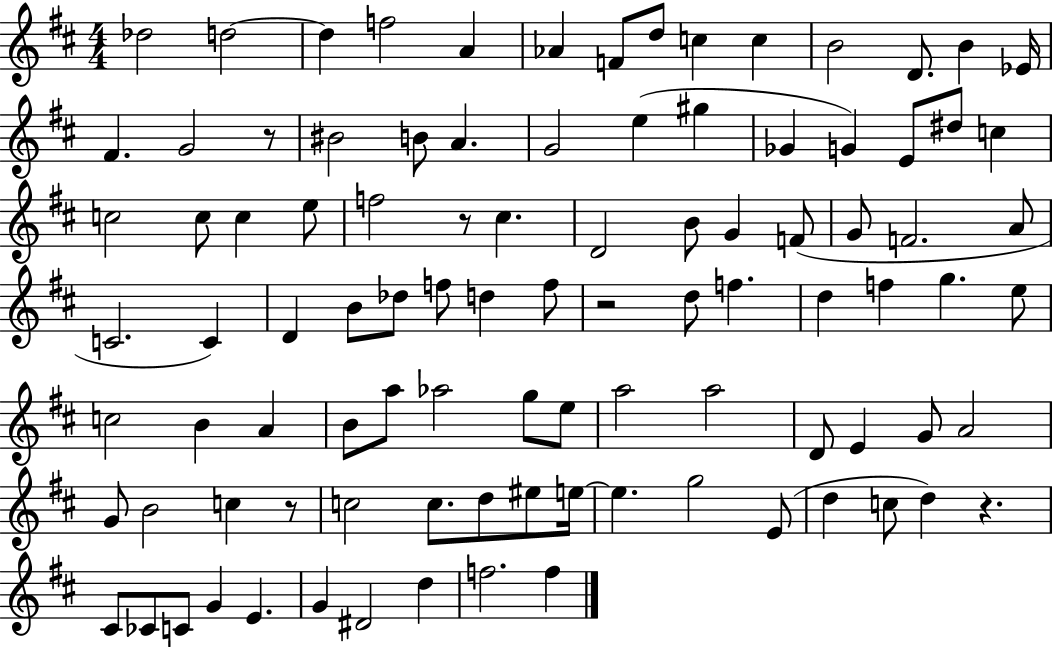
{
  \clef treble
  \numericTimeSignature
  \time 4/4
  \key d \major
  des''2 d''2~ | d''4 f''2 a'4 | aes'4 f'8 d''8 c''4 c''4 | b'2 d'8. b'4 ees'16 | \break fis'4. g'2 r8 | bis'2 b'8 a'4. | g'2 e''4( gis''4 | ges'4 g'4) e'8 dis''8 c''4 | \break c''2 c''8 c''4 e''8 | f''2 r8 cis''4. | d'2 b'8 g'4 f'8( | g'8 f'2. a'8 | \break c'2. c'4) | d'4 b'8 des''8 f''8 d''4 f''8 | r2 d''8 f''4. | d''4 f''4 g''4. e''8 | \break c''2 b'4 a'4 | b'8 a''8 aes''2 g''8 e''8 | a''2 a''2 | d'8 e'4 g'8 a'2 | \break g'8 b'2 c''4 r8 | c''2 c''8. d''8 eis''8 e''16~ | e''4. g''2 e'8( | d''4 c''8 d''4) r4. | \break cis'8 ces'8 c'8 g'4 e'4. | g'4 dis'2 d''4 | f''2. f''4 | \bar "|."
}